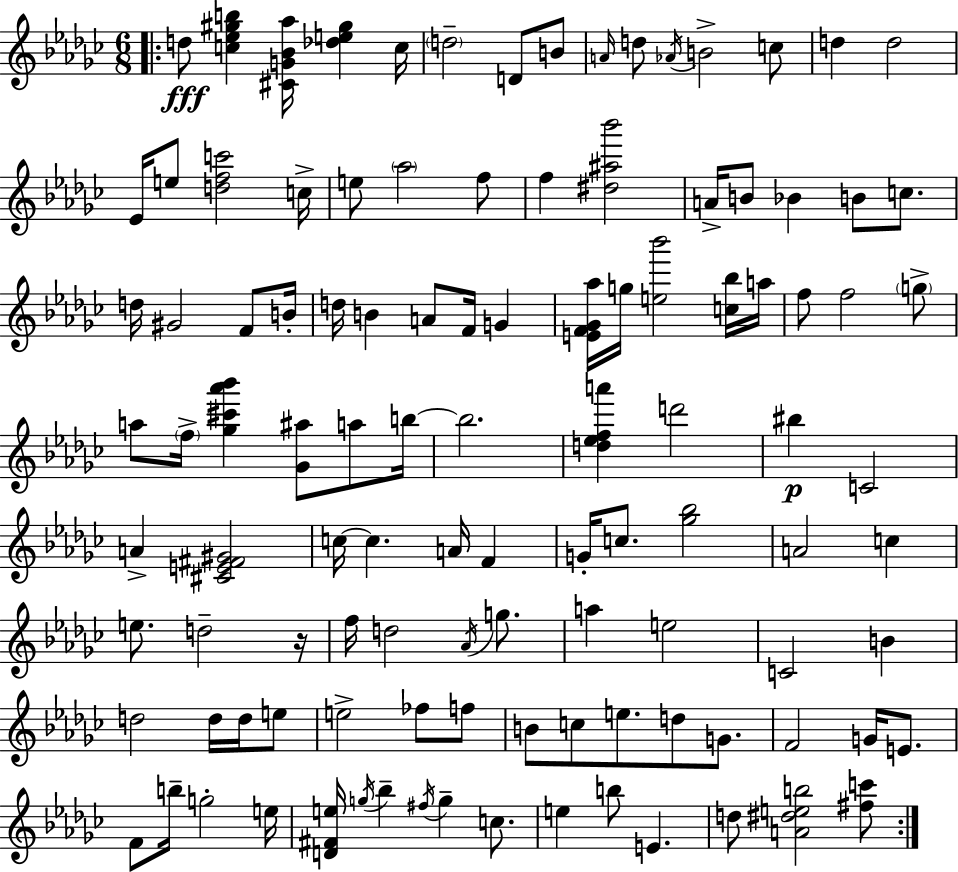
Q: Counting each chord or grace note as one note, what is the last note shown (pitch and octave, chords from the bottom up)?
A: [F#5,C6]